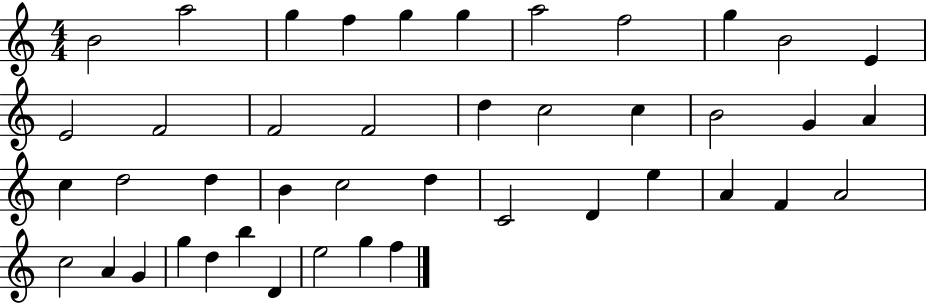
B4/h A5/h G5/q F5/q G5/q G5/q A5/h F5/h G5/q B4/h E4/q E4/h F4/h F4/h F4/h D5/q C5/h C5/q B4/h G4/q A4/q C5/q D5/h D5/q B4/q C5/h D5/q C4/h D4/q E5/q A4/q F4/q A4/h C5/h A4/q G4/q G5/q D5/q B5/q D4/q E5/h G5/q F5/q